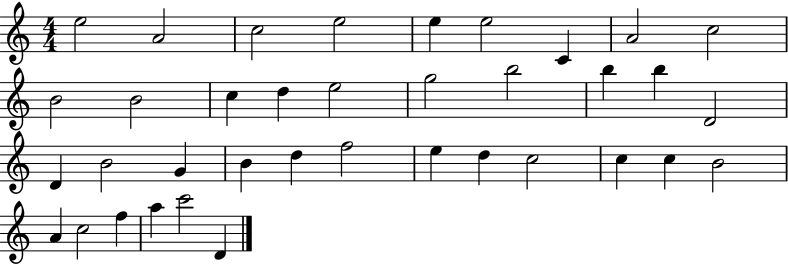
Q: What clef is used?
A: treble